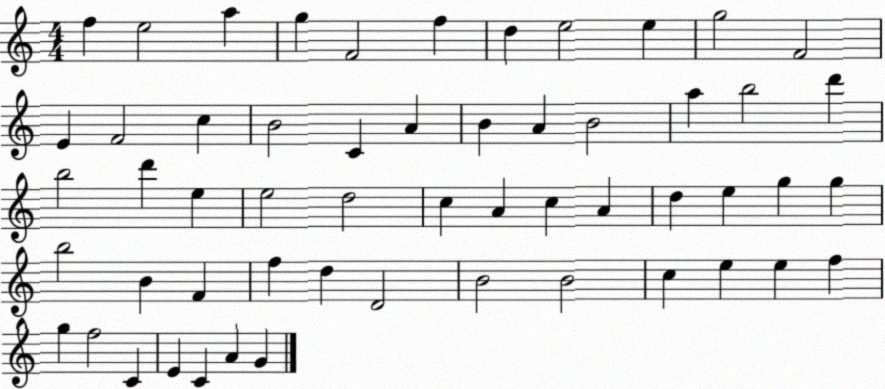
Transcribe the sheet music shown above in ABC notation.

X:1
T:
M:4/4
L:1/8
K:C
f2 e4 a2 | g2 F4 f2 | d2 e4 e2 | g4 F4 |
E2 F4 c2 | B4 C2 A2 | B2 A2 B4 | a2 b4 d'2 |
b4 d'2 e2 | e4 d4 | c2 A2 c2 A2 | d2 e2 g2 g2 |
b4 B2 F2 | f2 d2 D4 | B4 B4 | c2 e2 e2 f2 |
g2 f4 C2 | E2 C2 A2 G2 |]